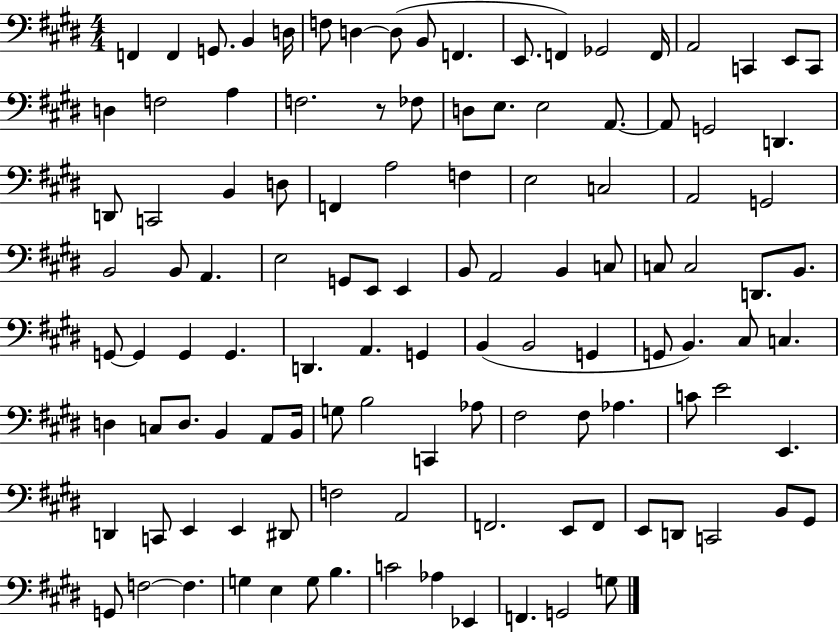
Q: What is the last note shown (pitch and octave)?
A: G3